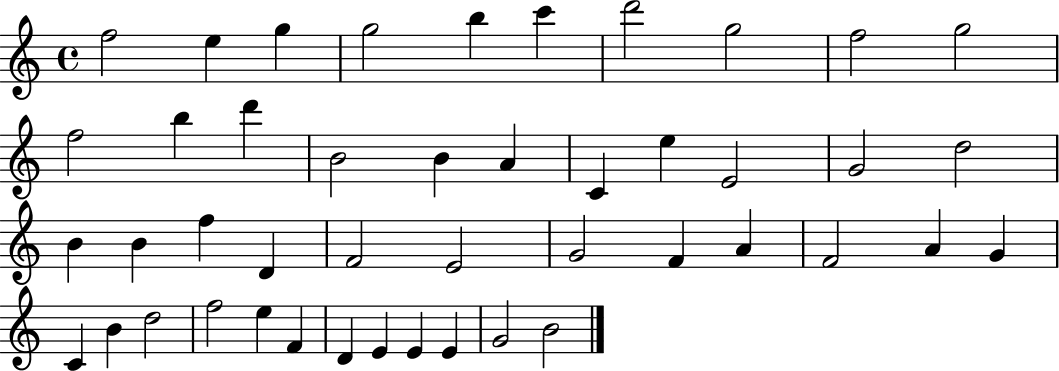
F5/h E5/q G5/q G5/h B5/q C6/q D6/h G5/h F5/h G5/h F5/h B5/q D6/q B4/h B4/q A4/q C4/q E5/q E4/h G4/h D5/h B4/q B4/q F5/q D4/q F4/h E4/h G4/h F4/q A4/q F4/h A4/q G4/q C4/q B4/q D5/h F5/h E5/q F4/q D4/q E4/q E4/q E4/q G4/h B4/h